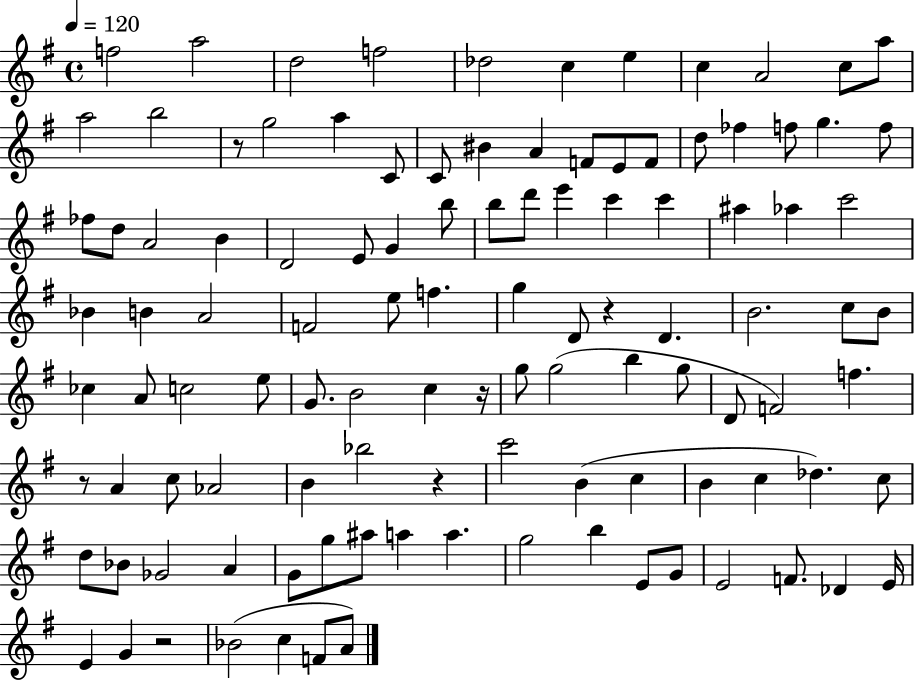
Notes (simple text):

F5/h A5/h D5/h F5/h Db5/h C5/q E5/q C5/q A4/h C5/e A5/e A5/h B5/h R/e G5/h A5/q C4/e C4/e B#4/q A4/q F4/e E4/e F4/e D5/e Fb5/q F5/e G5/q. F5/e Fb5/e D5/e A4/h B4/q D4/h E4/e G4/q B5/e B5/e D6/e E6/q C6/q C6/q A#5/q Ab5/q C6/h Bb4/q B4/q A4/h F4/h E5/e F5/q. G5/q D4/e R/q D4/q. B4/h. C5/e B4/e Cb5/q A4/e C5/h E5/e G4/e. B4/h C5/q R/s G5/e G5/h B5/q G5/e D4/e F4/h F5/q. R/e A4/q C5/e Ab4/h B4/q Bb5/h R/q C6/h B4/q C5/q B4/q C5/q Db5/q. C5/e D5/e Bb4/e Gb4/h A4/q G4/e G5/e A#5/e A5/q A5/q. G5/h B5/q E4/e G4/e E4/h F4/e. Db4/q E4/s E4/q G4/q R/h Bb4/h C5/q F4/e A4/e